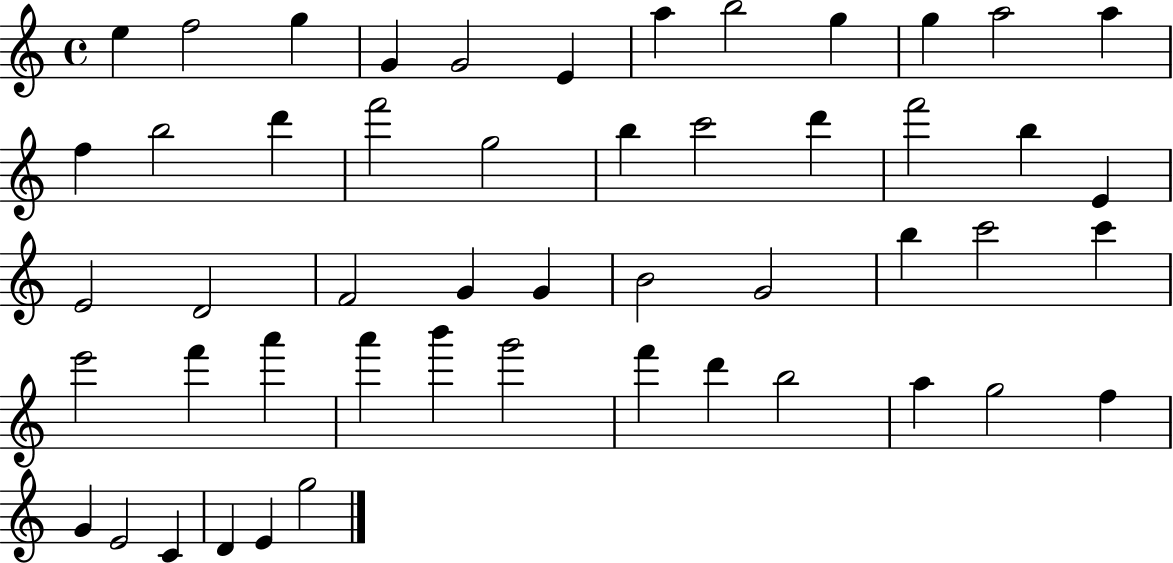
E5/q F5/h G5/q G4/q G4/h E4/q A5/q B5/h G5/q G5/q A5/h A5/q F5/q B5/h D6/q F6/h G5/h B5/q C6/h D6/q F6/h B5/q E4/q E4/h D4/h F4/h G4/q G4/q B4/h G4/h B5/q C6/h C6/q E6/h F6/q A6/q A6/q B6/q G6/h F6/q D6/q B5/h A5/q G5/h F5/q G4/q E4/h C4/q D4/q E4/q G5/h